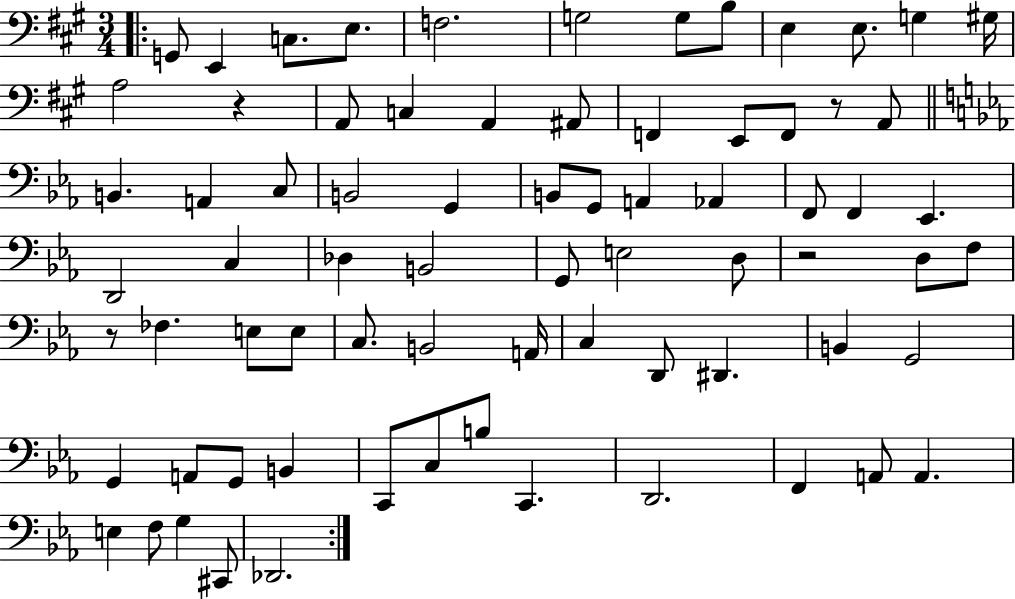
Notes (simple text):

G2/e E2/q C3/e. E3/e. F3/h. G3/h G3/e B3/e E3/q E3/e. G3/q G#3/s A3/h R/q A2/e C3/q A2/q A#2/e F2/q E2/e F2/e R/e A2/e B2/q. A2/q C3/e B2/h G2/q B2/e G2/e A2/q Ab2/q F2/e F2/q Eb2/q. D2/h C3/q Db3/q B2/h G2/e E3/h D3/e R/h D3/e F3/e R/e Fb3/q. E3/e E3/e C3/e. B2/h A2/s C3/q D2/e D#2/q. B2/q G2/h G2/q A2/e G2/e B2/q C2/e C3/e B3/e C2/q. D2/h. F2/q A2/e A2/q. E3/q F3/e G3/q C#2/e Db2/h.